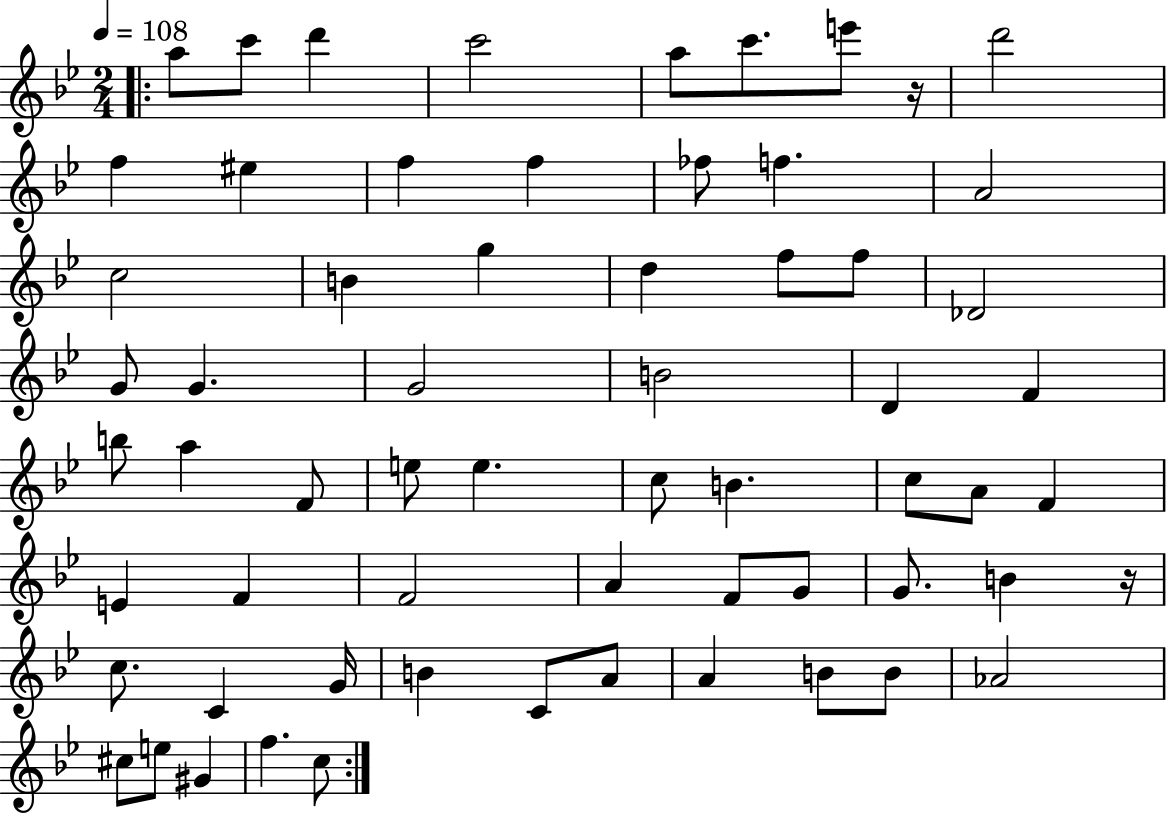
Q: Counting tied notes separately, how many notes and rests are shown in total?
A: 63